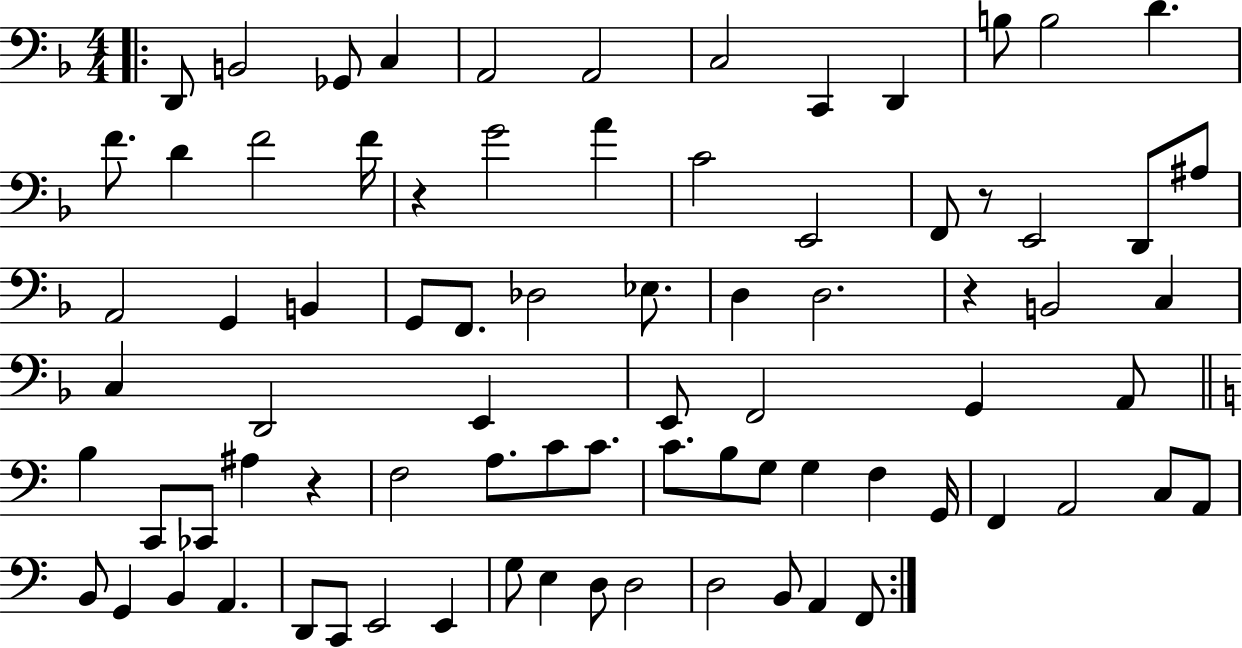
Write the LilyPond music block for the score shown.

{
  \clef bass
  \numericTimeSignature
  \time 4/4
  \key f \major
  \repeat volta 2 { \bar ".|:" d,8 b,2 ges,8 c4 | a,2 a,2 | c2 c,4 d,4 | b8 b2 d'4. | \break f'8. d'4 f'2 f'16 | r4 g'2 a'4 | c'2 e,2 | f,8 r8 e,2 d,8 ais8 | \break a,2 g,4 b,4 | g,8 f,8. des2 ees8. | d4 d2. | r4 b,2 c4 | \break c4 d,2 e,4 | e,8 f,2 g,4 a,8 | \bar "||" \break \key a \minor b4 c,8 ces,8 ais4 r4 | f2 a8. c'8 c'8. | c'8. b8 g8 g4 f4 g,16 | f,4 a,2 c8 a,8 | \break b,8 g,4 b,4 a,4. | d,8 c,8 e,2 e,4 | g8 e4 d8 d2 | d2 b,8 a,4 f,8 | \break }
}